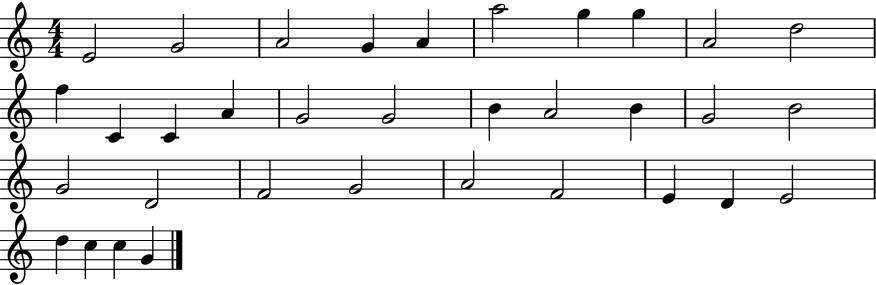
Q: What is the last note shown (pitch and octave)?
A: G4